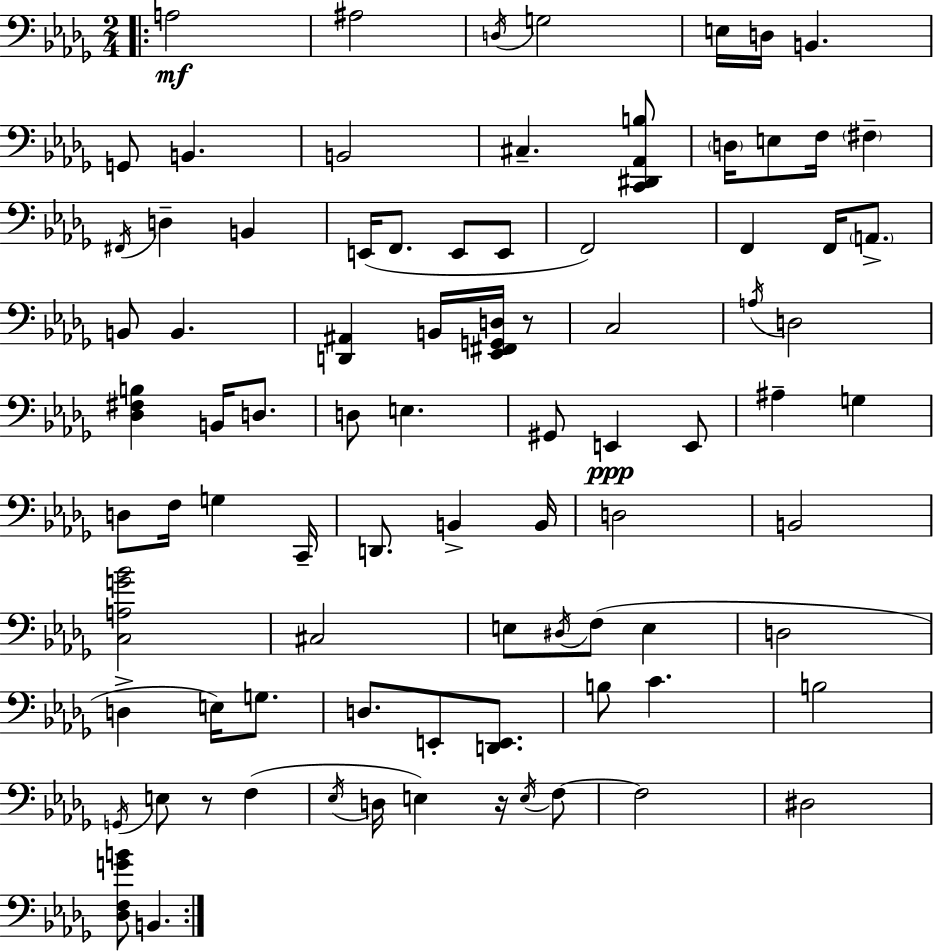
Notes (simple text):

A3/h A#3/h {D3/s} G3/h E3/s D3/s B2/q. G2/e B2/q. B2/h C#3/q. [C2,D#2,Ab2,B3]/e D3/s E3/e F3/s F#3/q {F#2/s} D3/q B2/q E2/s F2/e. E2/e E2/e F2/h F2/q F2/s A2/e. B2/e B2/q. [D2,A#2]/q B2/s [Eb2,F#2,G2,D3]/s R/e C3/h {A3/s} D3/h [Db3,F#3,B3]/q B2/s D3/e. D3/e E3/q. G#2/e E2/q E2/e A#3/q G3/q D3/e F3/s G3/q C2/s D2/e. B2/q B2/s D3/h B2/h [C3,A3,G4,Bb4]/h C#3/h E3/e {D#3/s} F3/e E3/q D3/h D3/q E3/s G3/e. D3/e. E2/e [D2,E2]/e. B3/e C4/q. B3/h {G2/s} E3/e R/e F3/q {Eb3/s} D3/s E3/q R/s {E3/s} F3/e F3/h D#3/h [Db3,F3,G4,B4]/e B2/q.